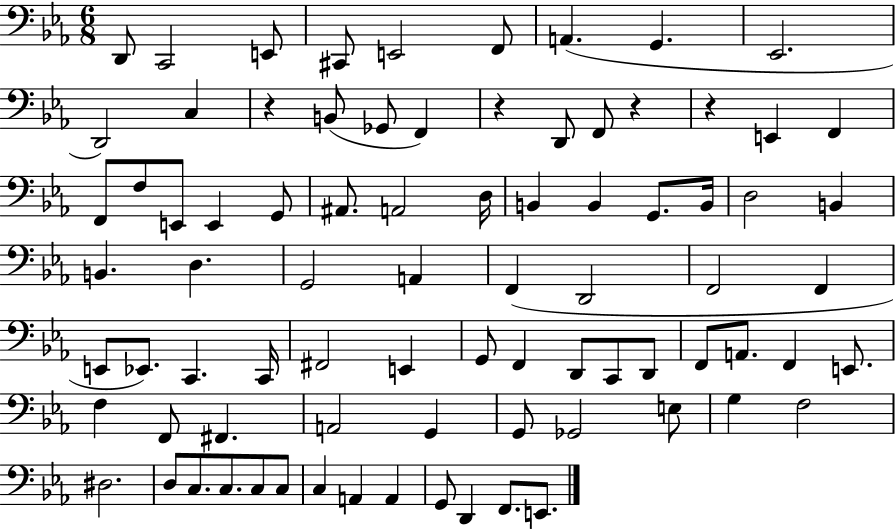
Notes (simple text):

D2/e C2/h E2/e C#2/e E2/h F2/e A2/q. G2/q. Eb2/h. D2/h C3/q R/q B2/e Gb2/e F2/q R/q D2/e F2/e R/q R/q E2/q F2/q F2/e F3/e E2/e E2/q G2/e A#2/e. A2/h D3/s B2/q B2/q G2/e. B2/s D3/h B2/q B2/q. D3/q. G2/h A2/q F2/q D2/h F2/h F2/q E2/e Eb2/e. C2/q. C2/s F#2/h E2/q G2/e F2/q D2/e C2/e D2/e F2/e A2/e. F2/q E2/e. F3/q F2/e F#2/q. A2/h G2/q G2/e Gb2/h E3/e G3/q F3/h D#3/h. D3/e C3/e. C3/e. C3/e C3/e C3/q A2/q A2/q G2/e D2/q F2/e. E2/e.